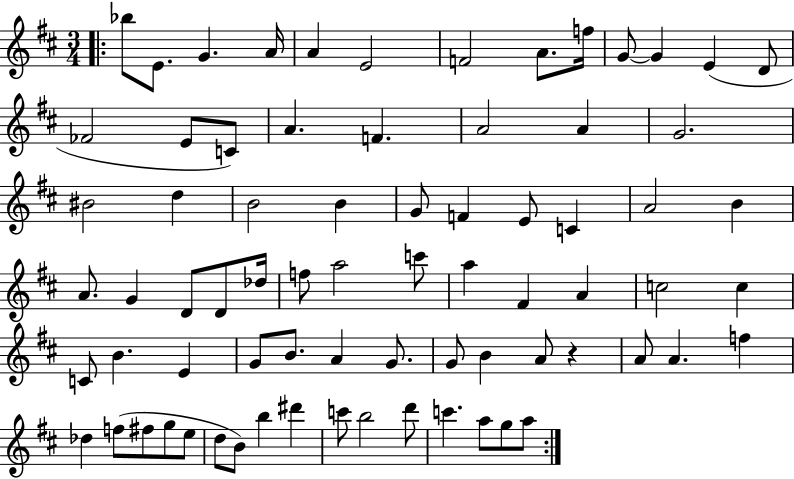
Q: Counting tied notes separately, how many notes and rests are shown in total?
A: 74